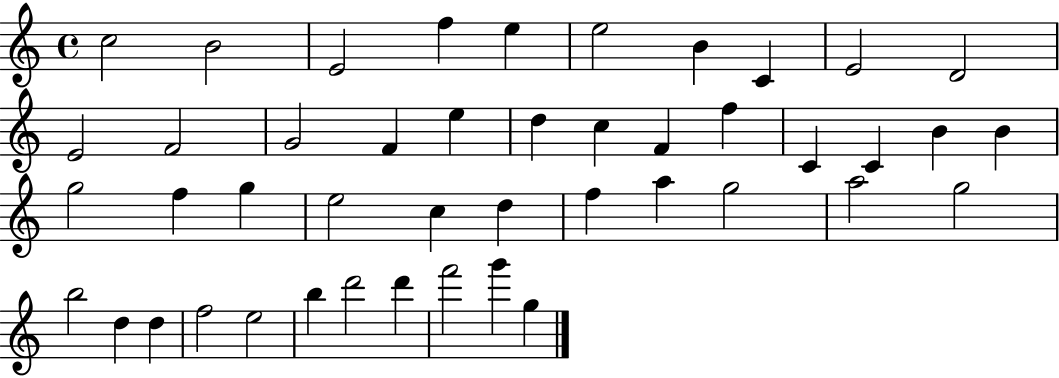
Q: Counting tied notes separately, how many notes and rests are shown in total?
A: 45